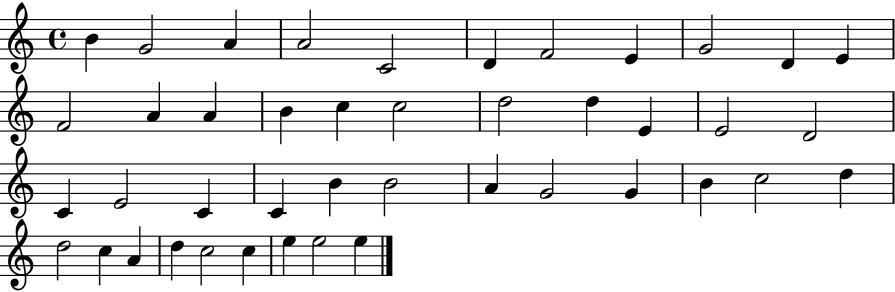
B4/q G4/h A4/q A4/h C4/h D4/q F4/h E4/q G4/h D4/q E4/q F4/h A4/q A4/q B4/q C5/q C5/h D5/h D5/q E4/q E4/h D4/h C4/q E4/h C4/q C4/q B4/q B4/h A4/q G4/h G4/q B4/q C5/h D5/q D5/h C5/q A4/q D5/q C5/h C5/q E5/q E5/h E5/q